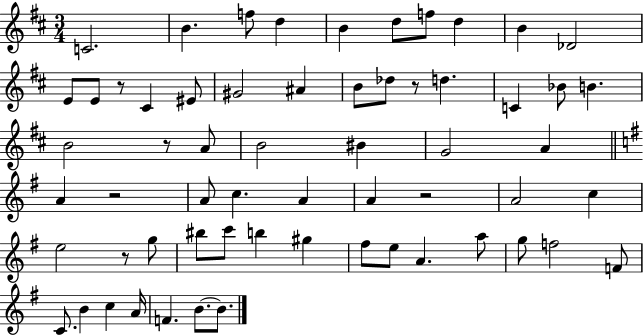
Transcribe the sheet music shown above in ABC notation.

X:1
T:
M:3/4
L:1/8
K:D
=C6 | B3 =f d2 | B2 d =f d2 | B2 _D4 |
E E z C2 ^E | ^G4 ^A2 | B _d z =d3 | =C2 _B =B3 |
B4 z A | B4 ^B2 | G4 A2 ||
K:Em
A2 z4 | A c3 A2 | A2 z4 | A4 c2 |
e4 z g | ^b c' =b2 ^g2 | f e A3 a | g =f4 =F |
C3/2 B2 c2 A/2 | =F3 B3/2- B3/2 |]